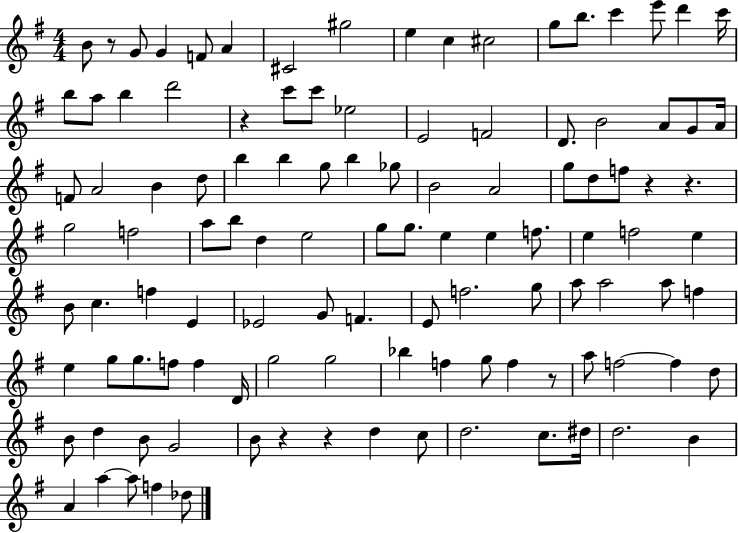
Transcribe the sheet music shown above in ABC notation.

X:1
T:
M:4/4
L:1/8
K:G
B z G G2 =F A2 | ^C4 ^g4 | e2 c2 ^c4 | g b3/2 c'2 e' d'2 c'/2 |
b a b2 d'4 | z2 c' c' _e4 | E4 =F4 | D3/2 B4 A G A/2 |
=F A4 B2 d | b2 b2 g b2 _g | B4 A4 | g d =f z2 z3 |
g4 =f4 | a b d2 e4 | g g3/2 e2 e2 =f3/2 | e2 =f4 e2 |
B c3 =f2 E2 | _E4 G =F3 | E =f6 g | a a4 a =f2 |
e2 g g3/2 =f =f2 D/2 | g4 g4 | _b2 =f2 g =f2 z | a =f4- =f2 d |
B d2 B G4 | B z2 z2 d2 c | d6 c3/2 ^d/2 | d6 B2 |
A2 a2- a =f2 _d |]